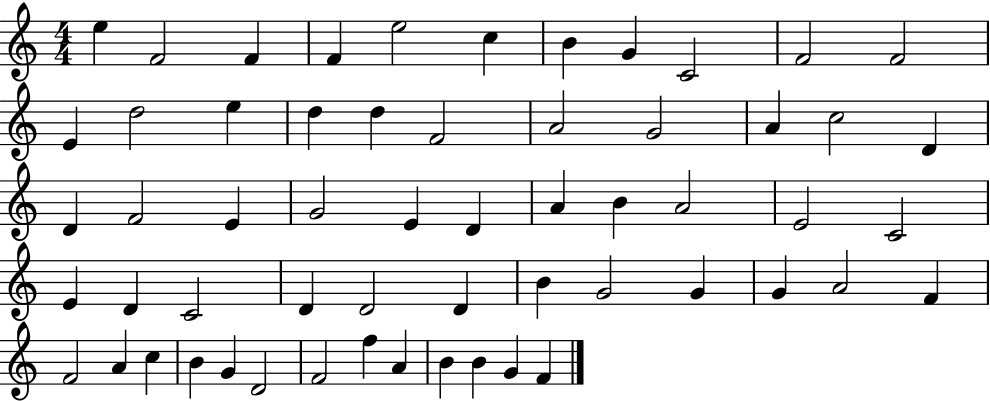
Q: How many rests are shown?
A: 0